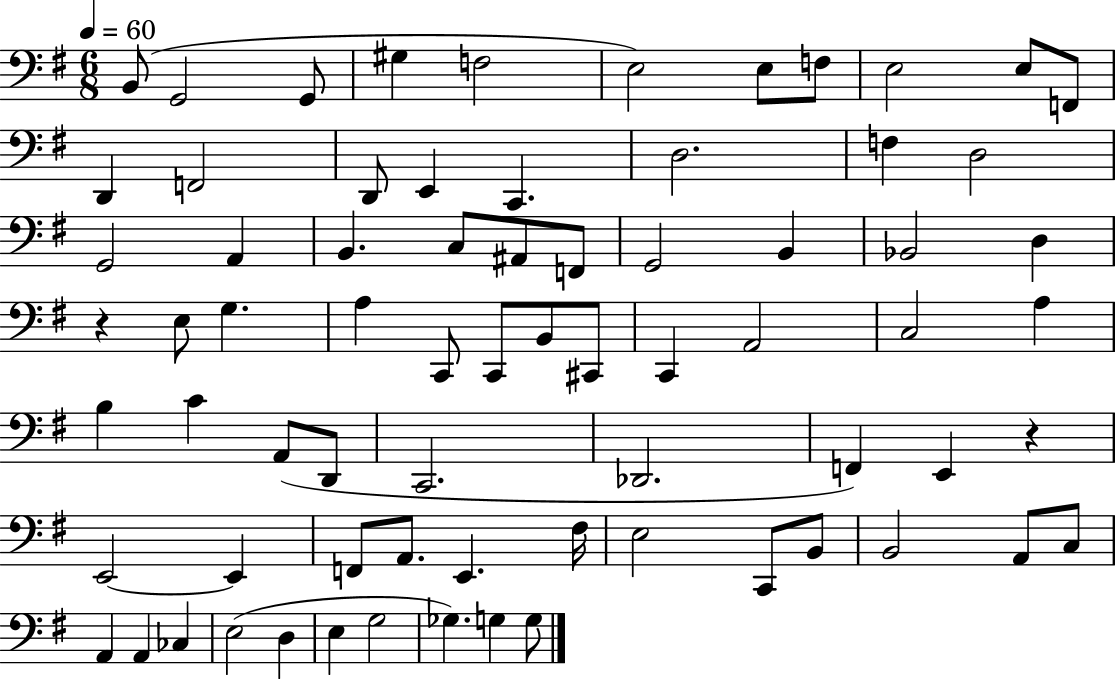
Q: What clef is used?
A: bass